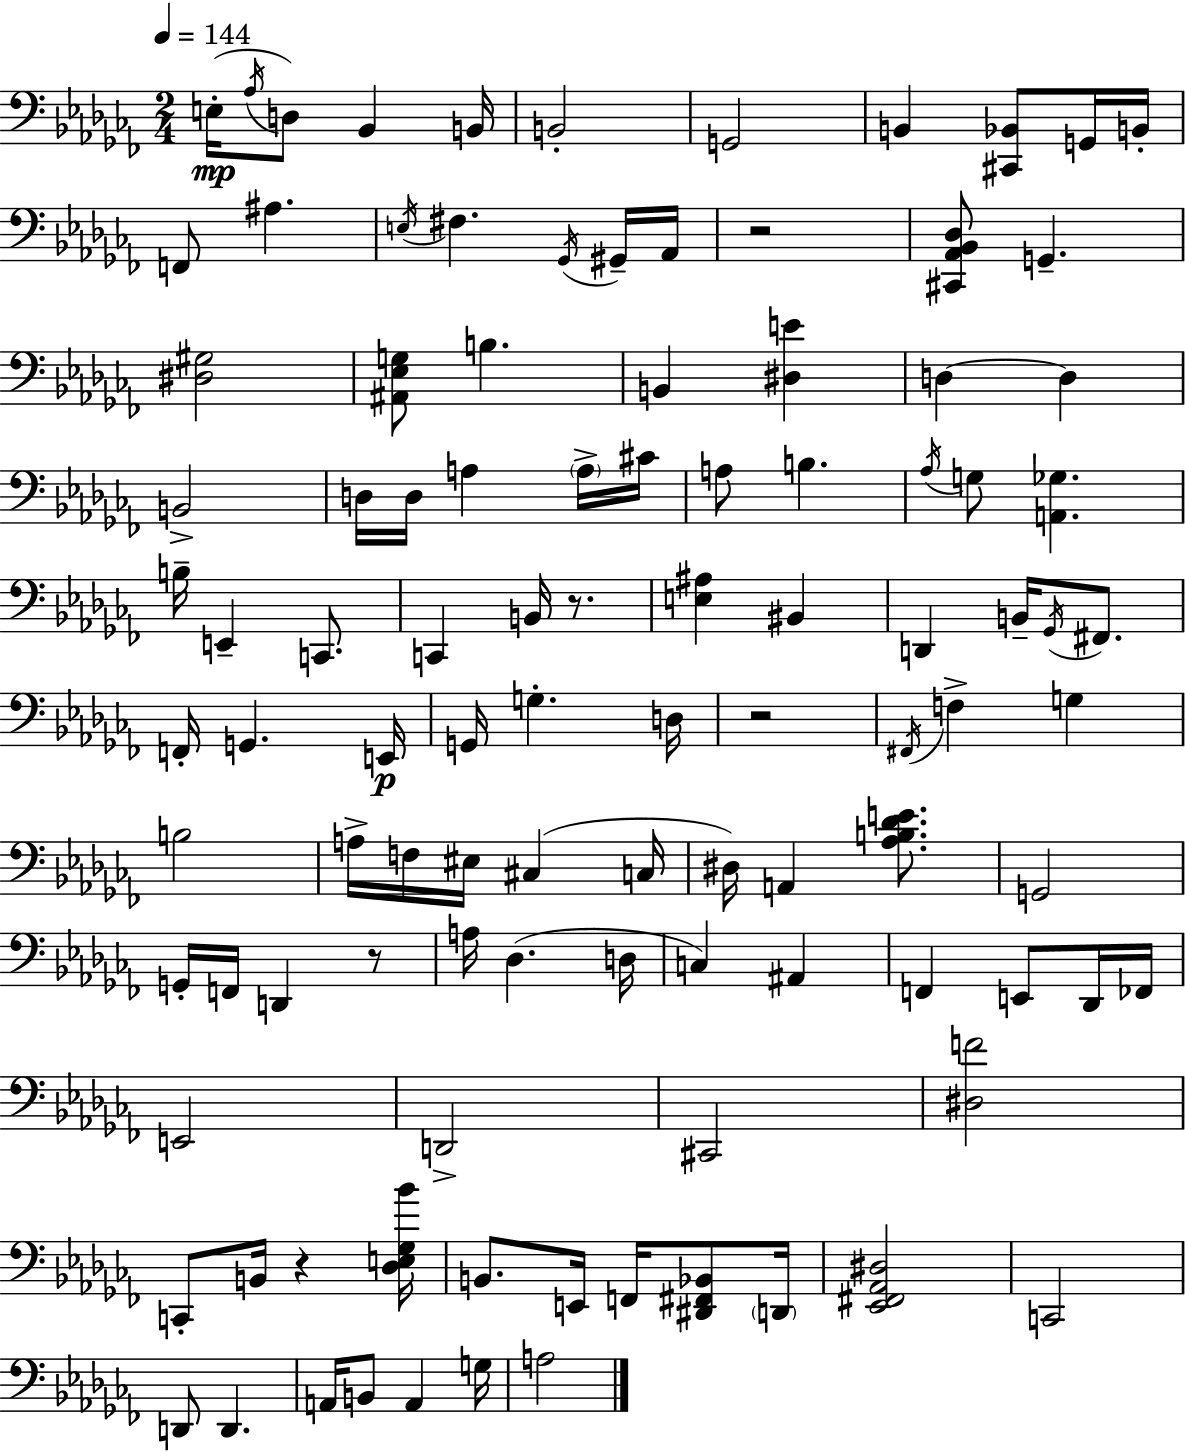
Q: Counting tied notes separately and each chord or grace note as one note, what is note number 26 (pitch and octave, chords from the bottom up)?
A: D3